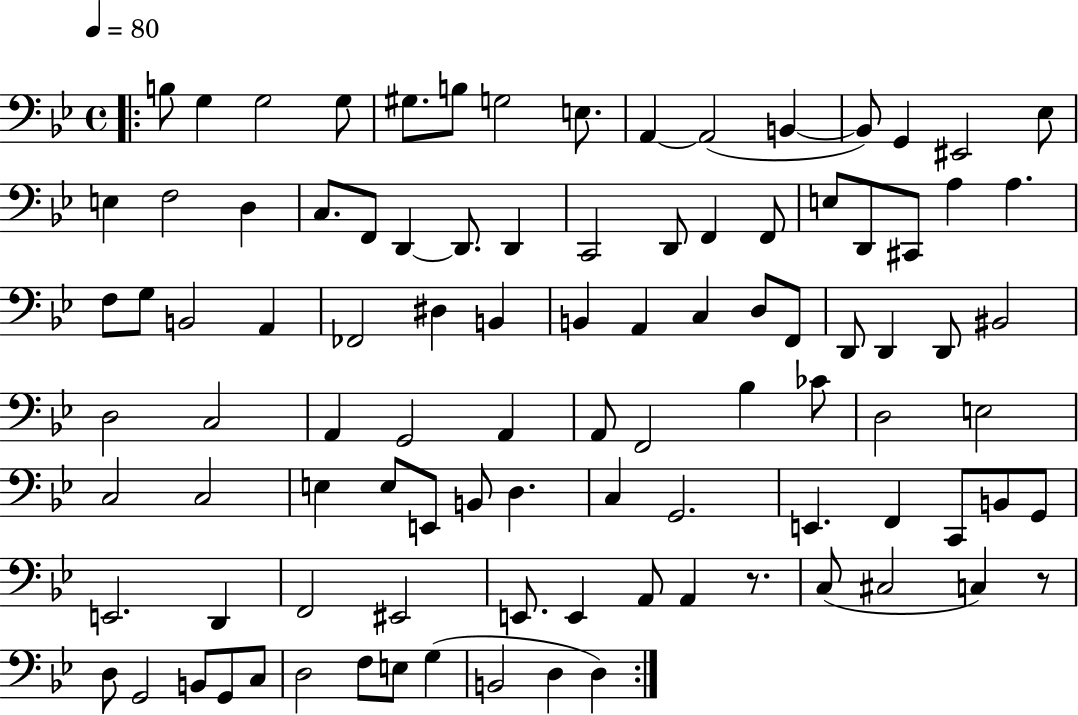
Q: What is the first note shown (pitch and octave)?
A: B3